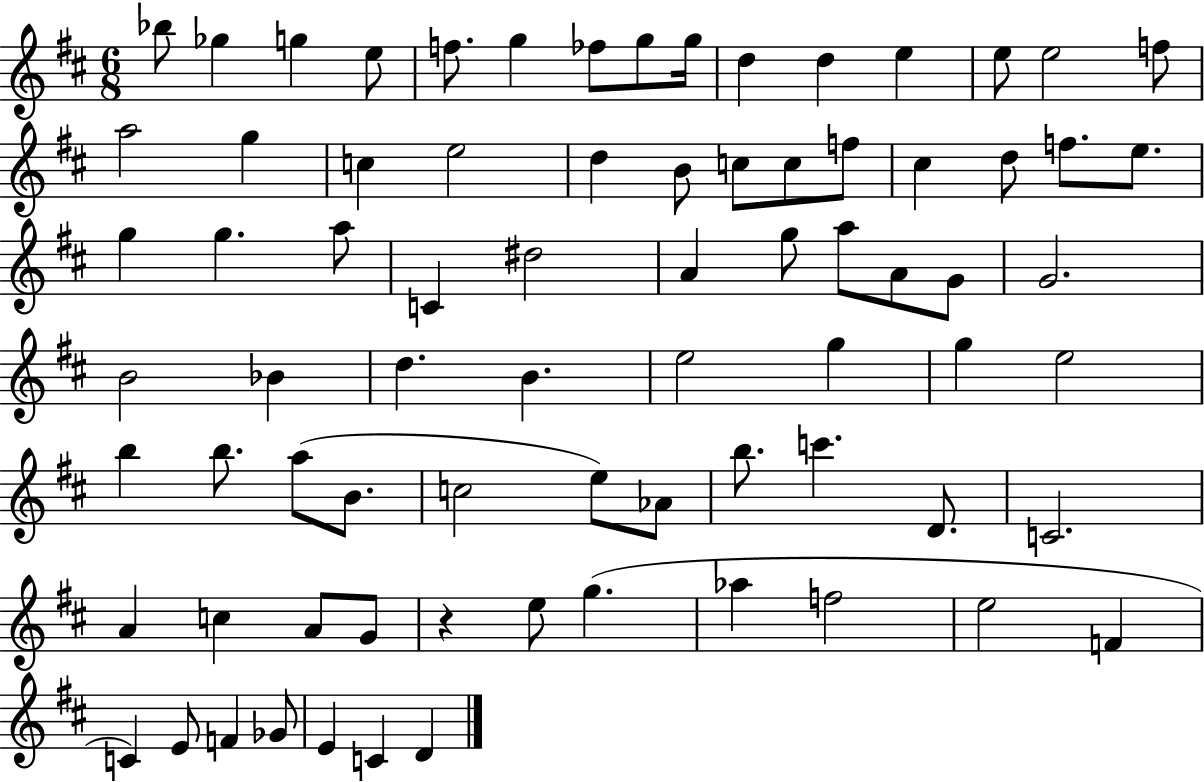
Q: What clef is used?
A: treble